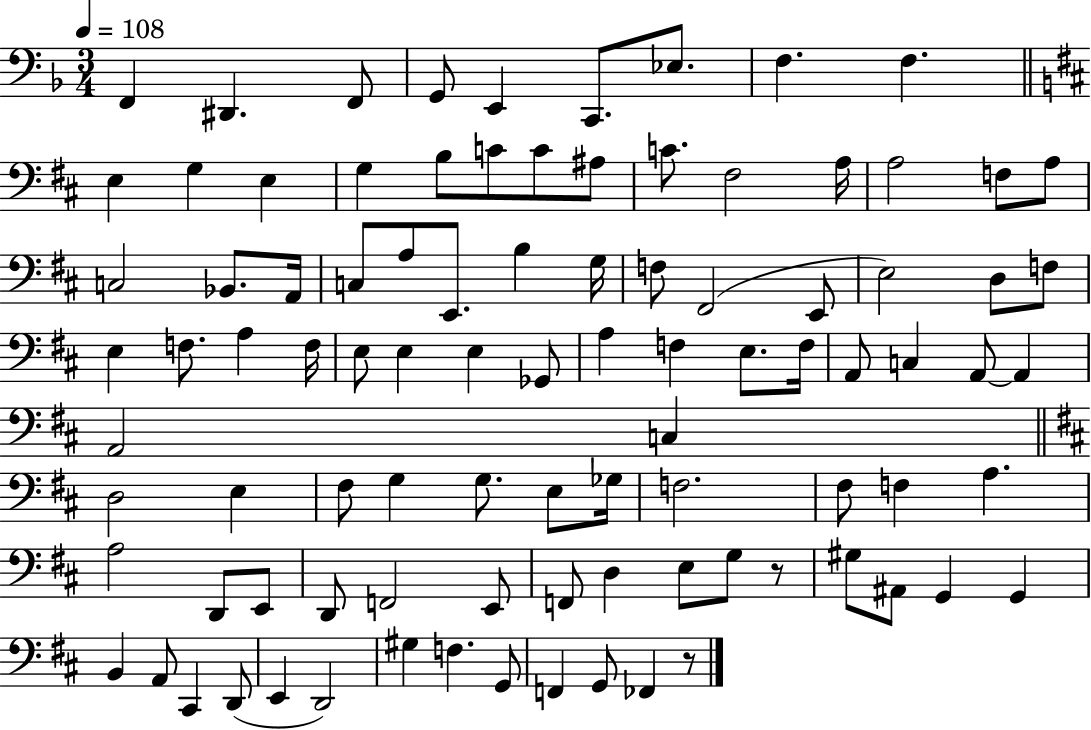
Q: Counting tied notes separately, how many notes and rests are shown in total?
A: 94